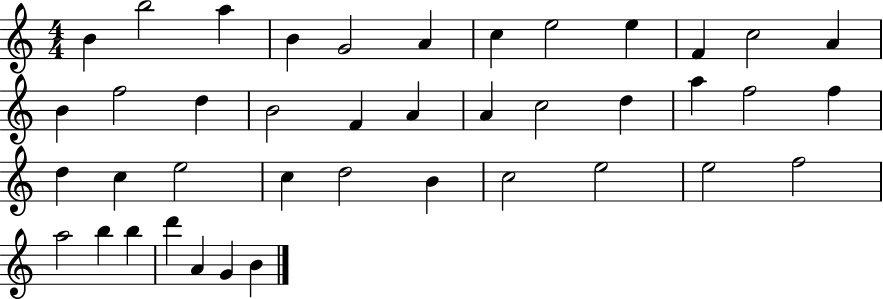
B4/q B5/h A5/q B4/q G4/h A4/q C5/q E5/h E5/q F4/q C5/h A4/q B4/q F5/h D5/q B4/h F4/q A4/q A4/q C5/h D5/q A5/q F5/h F5/q D5/q C5/q E5/h C5/q D5/h B4/q C5/h E5/h E5/h F5/h A5/h B5/q B5/q D6/q A4/q G4/q B4/q